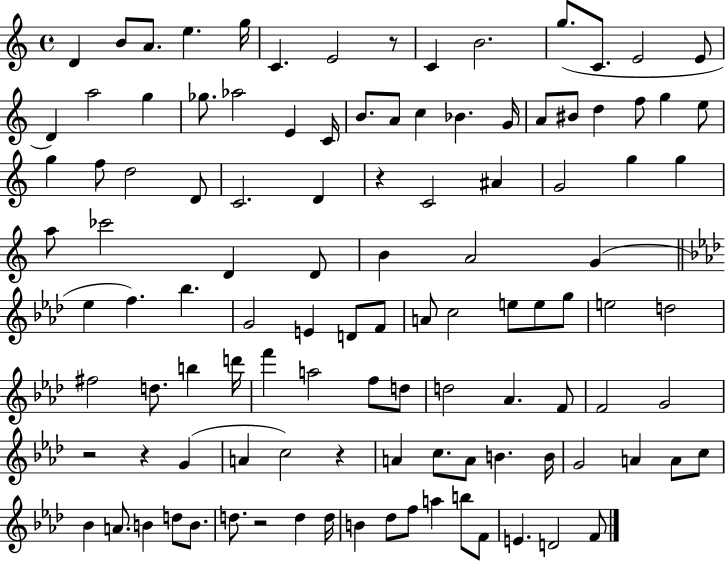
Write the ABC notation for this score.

X:1
T:
M:C
L:1/8
K:C
D2 B A3/2 e3 g/2 | C3 E4 z | C2 B6 | (g3/2 C3/2 E4 E |
D2) a4 g2 | _g3/2 _a4 E2 C/2 | B3/2 A c2 _B3 G/2 | A ^B d2 f g2 e |
g2 f d4 D | C6 D2 | z2 C4 ^A2 | G4 g2 g2 |
a _c'4 D2 D | B2 A4 (G2 ||
K:Fm
e2 f3) b3 | G4 =E2 =D F | =A c4 =e =e g | =e4 =d4 |
^f4 =d3/2 =b2 =d'/2 | f'2 =a4 f =d | =d4 A3 F | F4 G4 |
z4 z2 (G2 | =A2 c4) z2 | =A2 c3/2 =A =B3 =B/2 | G4 =A2 =A c |
B2 =A3/2 =B2 =d =B3/2 | =d3/2 z4 =d2 =d/2 | =B2 d f =a2 =b F | =E3 =D4 F |]